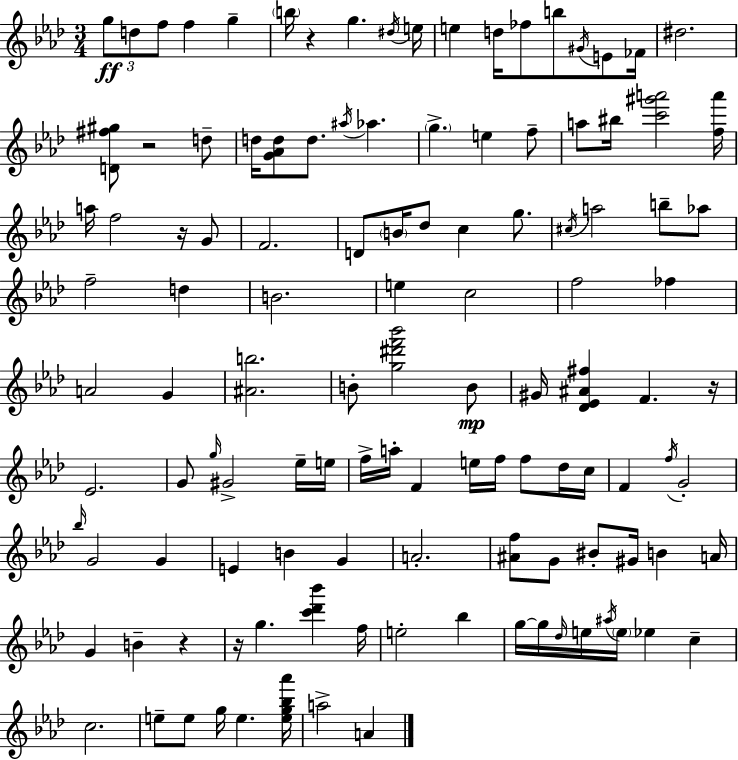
X:1
T:
M:3/4
L:1/8
K:Fm
(3!ff!g =d f f2 !tenuto!g2 | =b/2 z2 g3 {/^d/2} =e/2 | =e2 =d/2 _f =b {/^G/2} =E _F/2 | ^d6 |
[=D^f^g] z4 !tenuto!=d | =d/2 [GA=d] =d3/2 {/^a/2} _a3 | !accent!g3 =e2 !tenuto!f | =a ^b/2 [c'^g'=a']4 [f=a']/2 |
=a/2 f4 z/2 G | F6 | =D =B/2 _d c2 g3/2 | {/^c/2} =a4 !tenuto!=b _a |
!tenuto!f4 =d2 | =B6 | =e2 c4 | f4 _f2 |
=A4 G2 | [^A=b]6 | .=B [g^d'f'_b']4 !mp!=B | ^G/2 [DE^A^f]2 =F3 z/2 |
E6 | G {g/2} !accent!^G4 !tenuto!e/2 =e/2 | !accent!f/2 .=a/2 F2 =e/2 f/2 f d/2 c/2 | F2 {/f/2} .G4 |
{b/2} G4 G2 | =E2 =B2 G2 | .=A6 | [^Af] G .^B ^G/2 =B2 =A/2 |
G2 !tenuto!=B2 z2 | z/2 g3 [c'd'b']2 f/2 | .=e4 b2 | g/2- g/2 {d/2} =e/2 {/^a/2} =e/2 _e2 !tenuto!c2 |
c6 | !tenuto!=e =e g/2 =e3 [=egba']/2 | !accent!=a4 =A2 |]